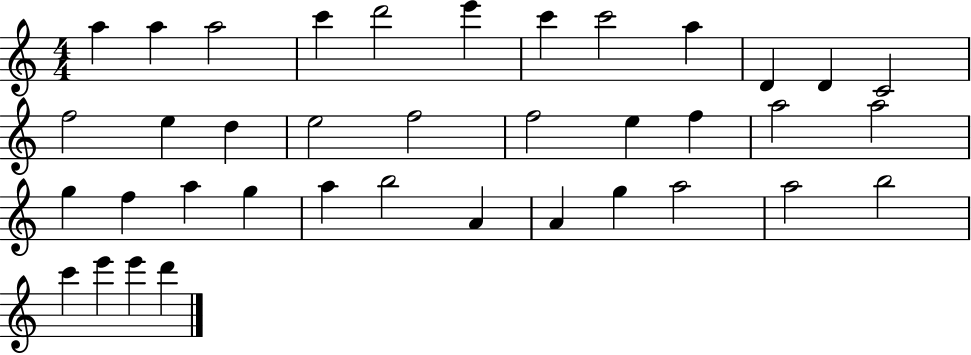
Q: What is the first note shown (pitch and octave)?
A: A5